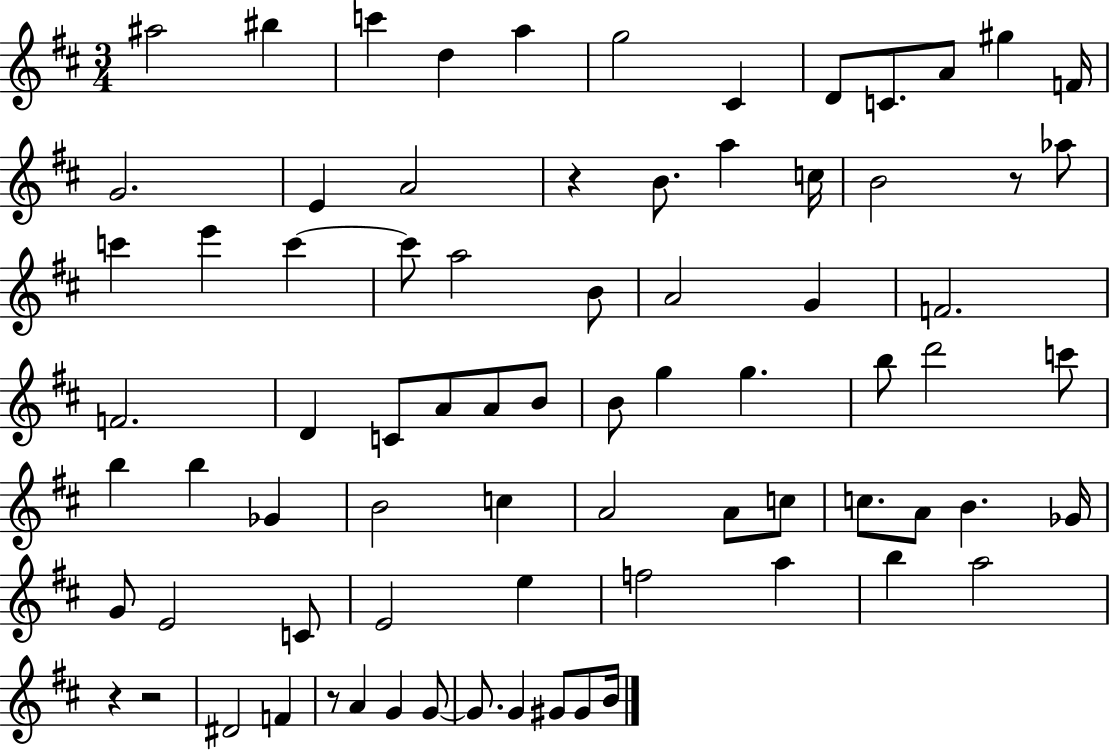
{
  \clef treble
  \numericTimeSignature
  \time 3/4
  \key d \major
  ais''2 bis''4 | c'''4 d''4 a''4 | g''2 cis'4 | d'8 c'8. a'8 gis''4 f'16 | \break g'2. | e'4 a'2 | r4 b'8. a''4 c''16 | b'2 r8 aes''8 | \break c'''4 e'''4 c'''4~ | c'''8 a''2 b'8 | a'2 g'4 | f'2. | \break f'2. | d'4 c'8 a'8 a'8 b'8 | b'8 g''4 g''4. | b''8 d'''2 c'''8 | \break b''4 b''4 ges'4 | b'2 c''4 | a'2 a'8 c''8 | c''8. a'8 b'4. ges'16 | \break g'8 e'2 c'8 | e'2 e''4 | f''2 a''4 | b''4 a''2 | \break r4 r2 | dis'2 f'4 | r8 a'4 g'4 g'8~ | g'8. g'4 gis'8 gis'8 b'16 | \break \bar "|."
}